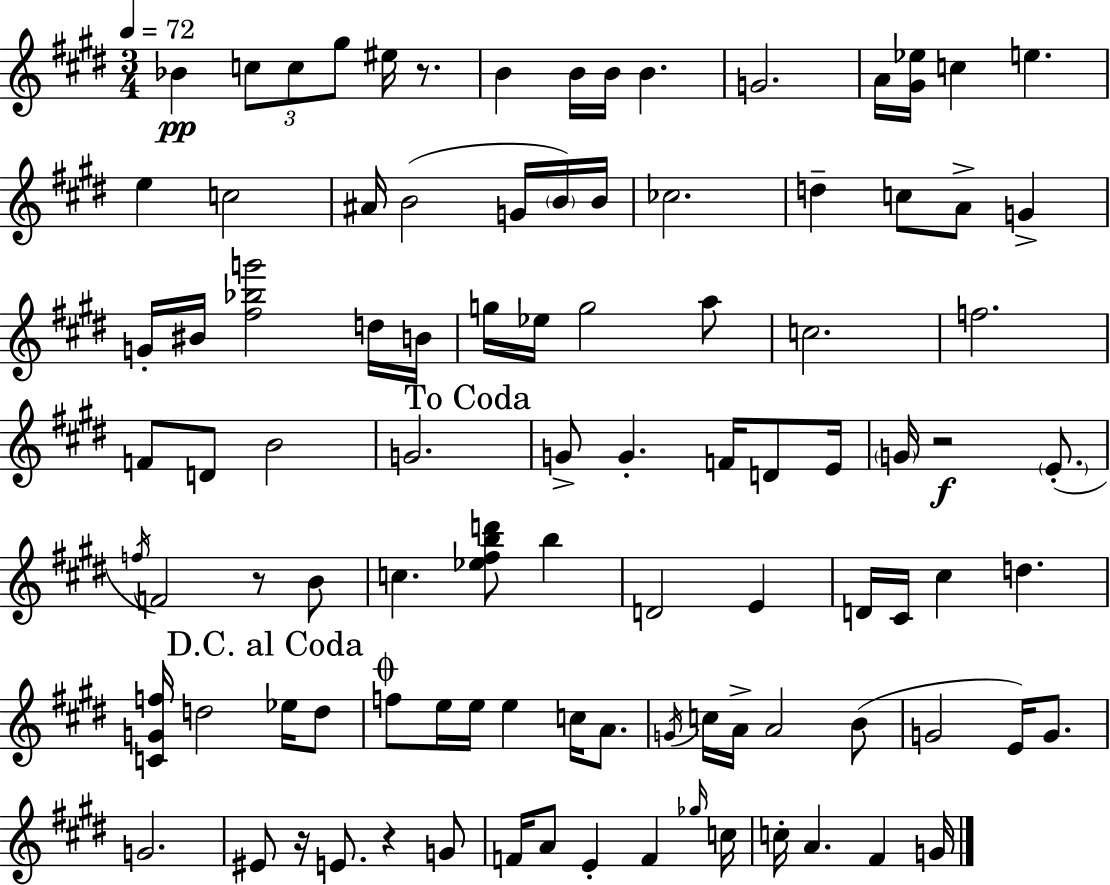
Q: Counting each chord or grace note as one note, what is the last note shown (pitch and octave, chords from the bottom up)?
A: G4